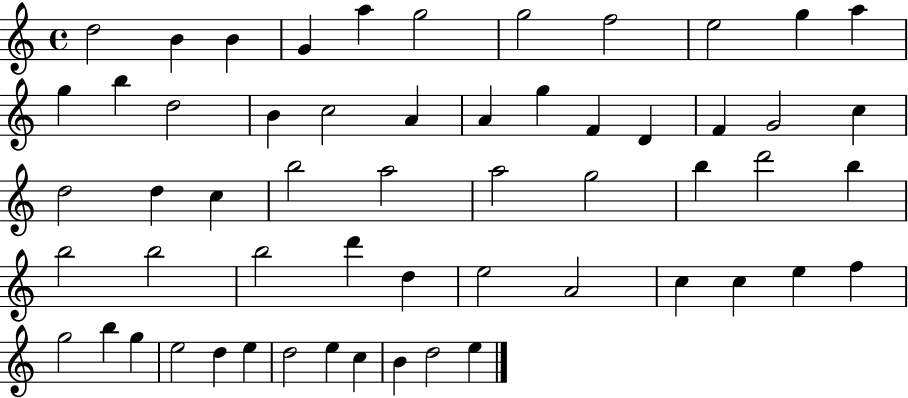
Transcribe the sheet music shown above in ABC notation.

X:1
T:
M:C
L:1/8
K:C
d4 B2 B2 | G2 a2 g4 | g4 f4 | e4 g2 a2 |
g2 b2 d4 | B2 c4 A2 | A2 g2 F2 D2 | F2 G4 c2 |
d4 d2 c2 | b4 a4 | a4 g4 | b2 d'4 b2 |
b4 b4 | b4 d'2 d2 | e4 A4 | c2 c2 e2 f2 |
g4 b2 g2 | e4 d2 e2 | d4 e2 c2 | B2 d4 e2 |]